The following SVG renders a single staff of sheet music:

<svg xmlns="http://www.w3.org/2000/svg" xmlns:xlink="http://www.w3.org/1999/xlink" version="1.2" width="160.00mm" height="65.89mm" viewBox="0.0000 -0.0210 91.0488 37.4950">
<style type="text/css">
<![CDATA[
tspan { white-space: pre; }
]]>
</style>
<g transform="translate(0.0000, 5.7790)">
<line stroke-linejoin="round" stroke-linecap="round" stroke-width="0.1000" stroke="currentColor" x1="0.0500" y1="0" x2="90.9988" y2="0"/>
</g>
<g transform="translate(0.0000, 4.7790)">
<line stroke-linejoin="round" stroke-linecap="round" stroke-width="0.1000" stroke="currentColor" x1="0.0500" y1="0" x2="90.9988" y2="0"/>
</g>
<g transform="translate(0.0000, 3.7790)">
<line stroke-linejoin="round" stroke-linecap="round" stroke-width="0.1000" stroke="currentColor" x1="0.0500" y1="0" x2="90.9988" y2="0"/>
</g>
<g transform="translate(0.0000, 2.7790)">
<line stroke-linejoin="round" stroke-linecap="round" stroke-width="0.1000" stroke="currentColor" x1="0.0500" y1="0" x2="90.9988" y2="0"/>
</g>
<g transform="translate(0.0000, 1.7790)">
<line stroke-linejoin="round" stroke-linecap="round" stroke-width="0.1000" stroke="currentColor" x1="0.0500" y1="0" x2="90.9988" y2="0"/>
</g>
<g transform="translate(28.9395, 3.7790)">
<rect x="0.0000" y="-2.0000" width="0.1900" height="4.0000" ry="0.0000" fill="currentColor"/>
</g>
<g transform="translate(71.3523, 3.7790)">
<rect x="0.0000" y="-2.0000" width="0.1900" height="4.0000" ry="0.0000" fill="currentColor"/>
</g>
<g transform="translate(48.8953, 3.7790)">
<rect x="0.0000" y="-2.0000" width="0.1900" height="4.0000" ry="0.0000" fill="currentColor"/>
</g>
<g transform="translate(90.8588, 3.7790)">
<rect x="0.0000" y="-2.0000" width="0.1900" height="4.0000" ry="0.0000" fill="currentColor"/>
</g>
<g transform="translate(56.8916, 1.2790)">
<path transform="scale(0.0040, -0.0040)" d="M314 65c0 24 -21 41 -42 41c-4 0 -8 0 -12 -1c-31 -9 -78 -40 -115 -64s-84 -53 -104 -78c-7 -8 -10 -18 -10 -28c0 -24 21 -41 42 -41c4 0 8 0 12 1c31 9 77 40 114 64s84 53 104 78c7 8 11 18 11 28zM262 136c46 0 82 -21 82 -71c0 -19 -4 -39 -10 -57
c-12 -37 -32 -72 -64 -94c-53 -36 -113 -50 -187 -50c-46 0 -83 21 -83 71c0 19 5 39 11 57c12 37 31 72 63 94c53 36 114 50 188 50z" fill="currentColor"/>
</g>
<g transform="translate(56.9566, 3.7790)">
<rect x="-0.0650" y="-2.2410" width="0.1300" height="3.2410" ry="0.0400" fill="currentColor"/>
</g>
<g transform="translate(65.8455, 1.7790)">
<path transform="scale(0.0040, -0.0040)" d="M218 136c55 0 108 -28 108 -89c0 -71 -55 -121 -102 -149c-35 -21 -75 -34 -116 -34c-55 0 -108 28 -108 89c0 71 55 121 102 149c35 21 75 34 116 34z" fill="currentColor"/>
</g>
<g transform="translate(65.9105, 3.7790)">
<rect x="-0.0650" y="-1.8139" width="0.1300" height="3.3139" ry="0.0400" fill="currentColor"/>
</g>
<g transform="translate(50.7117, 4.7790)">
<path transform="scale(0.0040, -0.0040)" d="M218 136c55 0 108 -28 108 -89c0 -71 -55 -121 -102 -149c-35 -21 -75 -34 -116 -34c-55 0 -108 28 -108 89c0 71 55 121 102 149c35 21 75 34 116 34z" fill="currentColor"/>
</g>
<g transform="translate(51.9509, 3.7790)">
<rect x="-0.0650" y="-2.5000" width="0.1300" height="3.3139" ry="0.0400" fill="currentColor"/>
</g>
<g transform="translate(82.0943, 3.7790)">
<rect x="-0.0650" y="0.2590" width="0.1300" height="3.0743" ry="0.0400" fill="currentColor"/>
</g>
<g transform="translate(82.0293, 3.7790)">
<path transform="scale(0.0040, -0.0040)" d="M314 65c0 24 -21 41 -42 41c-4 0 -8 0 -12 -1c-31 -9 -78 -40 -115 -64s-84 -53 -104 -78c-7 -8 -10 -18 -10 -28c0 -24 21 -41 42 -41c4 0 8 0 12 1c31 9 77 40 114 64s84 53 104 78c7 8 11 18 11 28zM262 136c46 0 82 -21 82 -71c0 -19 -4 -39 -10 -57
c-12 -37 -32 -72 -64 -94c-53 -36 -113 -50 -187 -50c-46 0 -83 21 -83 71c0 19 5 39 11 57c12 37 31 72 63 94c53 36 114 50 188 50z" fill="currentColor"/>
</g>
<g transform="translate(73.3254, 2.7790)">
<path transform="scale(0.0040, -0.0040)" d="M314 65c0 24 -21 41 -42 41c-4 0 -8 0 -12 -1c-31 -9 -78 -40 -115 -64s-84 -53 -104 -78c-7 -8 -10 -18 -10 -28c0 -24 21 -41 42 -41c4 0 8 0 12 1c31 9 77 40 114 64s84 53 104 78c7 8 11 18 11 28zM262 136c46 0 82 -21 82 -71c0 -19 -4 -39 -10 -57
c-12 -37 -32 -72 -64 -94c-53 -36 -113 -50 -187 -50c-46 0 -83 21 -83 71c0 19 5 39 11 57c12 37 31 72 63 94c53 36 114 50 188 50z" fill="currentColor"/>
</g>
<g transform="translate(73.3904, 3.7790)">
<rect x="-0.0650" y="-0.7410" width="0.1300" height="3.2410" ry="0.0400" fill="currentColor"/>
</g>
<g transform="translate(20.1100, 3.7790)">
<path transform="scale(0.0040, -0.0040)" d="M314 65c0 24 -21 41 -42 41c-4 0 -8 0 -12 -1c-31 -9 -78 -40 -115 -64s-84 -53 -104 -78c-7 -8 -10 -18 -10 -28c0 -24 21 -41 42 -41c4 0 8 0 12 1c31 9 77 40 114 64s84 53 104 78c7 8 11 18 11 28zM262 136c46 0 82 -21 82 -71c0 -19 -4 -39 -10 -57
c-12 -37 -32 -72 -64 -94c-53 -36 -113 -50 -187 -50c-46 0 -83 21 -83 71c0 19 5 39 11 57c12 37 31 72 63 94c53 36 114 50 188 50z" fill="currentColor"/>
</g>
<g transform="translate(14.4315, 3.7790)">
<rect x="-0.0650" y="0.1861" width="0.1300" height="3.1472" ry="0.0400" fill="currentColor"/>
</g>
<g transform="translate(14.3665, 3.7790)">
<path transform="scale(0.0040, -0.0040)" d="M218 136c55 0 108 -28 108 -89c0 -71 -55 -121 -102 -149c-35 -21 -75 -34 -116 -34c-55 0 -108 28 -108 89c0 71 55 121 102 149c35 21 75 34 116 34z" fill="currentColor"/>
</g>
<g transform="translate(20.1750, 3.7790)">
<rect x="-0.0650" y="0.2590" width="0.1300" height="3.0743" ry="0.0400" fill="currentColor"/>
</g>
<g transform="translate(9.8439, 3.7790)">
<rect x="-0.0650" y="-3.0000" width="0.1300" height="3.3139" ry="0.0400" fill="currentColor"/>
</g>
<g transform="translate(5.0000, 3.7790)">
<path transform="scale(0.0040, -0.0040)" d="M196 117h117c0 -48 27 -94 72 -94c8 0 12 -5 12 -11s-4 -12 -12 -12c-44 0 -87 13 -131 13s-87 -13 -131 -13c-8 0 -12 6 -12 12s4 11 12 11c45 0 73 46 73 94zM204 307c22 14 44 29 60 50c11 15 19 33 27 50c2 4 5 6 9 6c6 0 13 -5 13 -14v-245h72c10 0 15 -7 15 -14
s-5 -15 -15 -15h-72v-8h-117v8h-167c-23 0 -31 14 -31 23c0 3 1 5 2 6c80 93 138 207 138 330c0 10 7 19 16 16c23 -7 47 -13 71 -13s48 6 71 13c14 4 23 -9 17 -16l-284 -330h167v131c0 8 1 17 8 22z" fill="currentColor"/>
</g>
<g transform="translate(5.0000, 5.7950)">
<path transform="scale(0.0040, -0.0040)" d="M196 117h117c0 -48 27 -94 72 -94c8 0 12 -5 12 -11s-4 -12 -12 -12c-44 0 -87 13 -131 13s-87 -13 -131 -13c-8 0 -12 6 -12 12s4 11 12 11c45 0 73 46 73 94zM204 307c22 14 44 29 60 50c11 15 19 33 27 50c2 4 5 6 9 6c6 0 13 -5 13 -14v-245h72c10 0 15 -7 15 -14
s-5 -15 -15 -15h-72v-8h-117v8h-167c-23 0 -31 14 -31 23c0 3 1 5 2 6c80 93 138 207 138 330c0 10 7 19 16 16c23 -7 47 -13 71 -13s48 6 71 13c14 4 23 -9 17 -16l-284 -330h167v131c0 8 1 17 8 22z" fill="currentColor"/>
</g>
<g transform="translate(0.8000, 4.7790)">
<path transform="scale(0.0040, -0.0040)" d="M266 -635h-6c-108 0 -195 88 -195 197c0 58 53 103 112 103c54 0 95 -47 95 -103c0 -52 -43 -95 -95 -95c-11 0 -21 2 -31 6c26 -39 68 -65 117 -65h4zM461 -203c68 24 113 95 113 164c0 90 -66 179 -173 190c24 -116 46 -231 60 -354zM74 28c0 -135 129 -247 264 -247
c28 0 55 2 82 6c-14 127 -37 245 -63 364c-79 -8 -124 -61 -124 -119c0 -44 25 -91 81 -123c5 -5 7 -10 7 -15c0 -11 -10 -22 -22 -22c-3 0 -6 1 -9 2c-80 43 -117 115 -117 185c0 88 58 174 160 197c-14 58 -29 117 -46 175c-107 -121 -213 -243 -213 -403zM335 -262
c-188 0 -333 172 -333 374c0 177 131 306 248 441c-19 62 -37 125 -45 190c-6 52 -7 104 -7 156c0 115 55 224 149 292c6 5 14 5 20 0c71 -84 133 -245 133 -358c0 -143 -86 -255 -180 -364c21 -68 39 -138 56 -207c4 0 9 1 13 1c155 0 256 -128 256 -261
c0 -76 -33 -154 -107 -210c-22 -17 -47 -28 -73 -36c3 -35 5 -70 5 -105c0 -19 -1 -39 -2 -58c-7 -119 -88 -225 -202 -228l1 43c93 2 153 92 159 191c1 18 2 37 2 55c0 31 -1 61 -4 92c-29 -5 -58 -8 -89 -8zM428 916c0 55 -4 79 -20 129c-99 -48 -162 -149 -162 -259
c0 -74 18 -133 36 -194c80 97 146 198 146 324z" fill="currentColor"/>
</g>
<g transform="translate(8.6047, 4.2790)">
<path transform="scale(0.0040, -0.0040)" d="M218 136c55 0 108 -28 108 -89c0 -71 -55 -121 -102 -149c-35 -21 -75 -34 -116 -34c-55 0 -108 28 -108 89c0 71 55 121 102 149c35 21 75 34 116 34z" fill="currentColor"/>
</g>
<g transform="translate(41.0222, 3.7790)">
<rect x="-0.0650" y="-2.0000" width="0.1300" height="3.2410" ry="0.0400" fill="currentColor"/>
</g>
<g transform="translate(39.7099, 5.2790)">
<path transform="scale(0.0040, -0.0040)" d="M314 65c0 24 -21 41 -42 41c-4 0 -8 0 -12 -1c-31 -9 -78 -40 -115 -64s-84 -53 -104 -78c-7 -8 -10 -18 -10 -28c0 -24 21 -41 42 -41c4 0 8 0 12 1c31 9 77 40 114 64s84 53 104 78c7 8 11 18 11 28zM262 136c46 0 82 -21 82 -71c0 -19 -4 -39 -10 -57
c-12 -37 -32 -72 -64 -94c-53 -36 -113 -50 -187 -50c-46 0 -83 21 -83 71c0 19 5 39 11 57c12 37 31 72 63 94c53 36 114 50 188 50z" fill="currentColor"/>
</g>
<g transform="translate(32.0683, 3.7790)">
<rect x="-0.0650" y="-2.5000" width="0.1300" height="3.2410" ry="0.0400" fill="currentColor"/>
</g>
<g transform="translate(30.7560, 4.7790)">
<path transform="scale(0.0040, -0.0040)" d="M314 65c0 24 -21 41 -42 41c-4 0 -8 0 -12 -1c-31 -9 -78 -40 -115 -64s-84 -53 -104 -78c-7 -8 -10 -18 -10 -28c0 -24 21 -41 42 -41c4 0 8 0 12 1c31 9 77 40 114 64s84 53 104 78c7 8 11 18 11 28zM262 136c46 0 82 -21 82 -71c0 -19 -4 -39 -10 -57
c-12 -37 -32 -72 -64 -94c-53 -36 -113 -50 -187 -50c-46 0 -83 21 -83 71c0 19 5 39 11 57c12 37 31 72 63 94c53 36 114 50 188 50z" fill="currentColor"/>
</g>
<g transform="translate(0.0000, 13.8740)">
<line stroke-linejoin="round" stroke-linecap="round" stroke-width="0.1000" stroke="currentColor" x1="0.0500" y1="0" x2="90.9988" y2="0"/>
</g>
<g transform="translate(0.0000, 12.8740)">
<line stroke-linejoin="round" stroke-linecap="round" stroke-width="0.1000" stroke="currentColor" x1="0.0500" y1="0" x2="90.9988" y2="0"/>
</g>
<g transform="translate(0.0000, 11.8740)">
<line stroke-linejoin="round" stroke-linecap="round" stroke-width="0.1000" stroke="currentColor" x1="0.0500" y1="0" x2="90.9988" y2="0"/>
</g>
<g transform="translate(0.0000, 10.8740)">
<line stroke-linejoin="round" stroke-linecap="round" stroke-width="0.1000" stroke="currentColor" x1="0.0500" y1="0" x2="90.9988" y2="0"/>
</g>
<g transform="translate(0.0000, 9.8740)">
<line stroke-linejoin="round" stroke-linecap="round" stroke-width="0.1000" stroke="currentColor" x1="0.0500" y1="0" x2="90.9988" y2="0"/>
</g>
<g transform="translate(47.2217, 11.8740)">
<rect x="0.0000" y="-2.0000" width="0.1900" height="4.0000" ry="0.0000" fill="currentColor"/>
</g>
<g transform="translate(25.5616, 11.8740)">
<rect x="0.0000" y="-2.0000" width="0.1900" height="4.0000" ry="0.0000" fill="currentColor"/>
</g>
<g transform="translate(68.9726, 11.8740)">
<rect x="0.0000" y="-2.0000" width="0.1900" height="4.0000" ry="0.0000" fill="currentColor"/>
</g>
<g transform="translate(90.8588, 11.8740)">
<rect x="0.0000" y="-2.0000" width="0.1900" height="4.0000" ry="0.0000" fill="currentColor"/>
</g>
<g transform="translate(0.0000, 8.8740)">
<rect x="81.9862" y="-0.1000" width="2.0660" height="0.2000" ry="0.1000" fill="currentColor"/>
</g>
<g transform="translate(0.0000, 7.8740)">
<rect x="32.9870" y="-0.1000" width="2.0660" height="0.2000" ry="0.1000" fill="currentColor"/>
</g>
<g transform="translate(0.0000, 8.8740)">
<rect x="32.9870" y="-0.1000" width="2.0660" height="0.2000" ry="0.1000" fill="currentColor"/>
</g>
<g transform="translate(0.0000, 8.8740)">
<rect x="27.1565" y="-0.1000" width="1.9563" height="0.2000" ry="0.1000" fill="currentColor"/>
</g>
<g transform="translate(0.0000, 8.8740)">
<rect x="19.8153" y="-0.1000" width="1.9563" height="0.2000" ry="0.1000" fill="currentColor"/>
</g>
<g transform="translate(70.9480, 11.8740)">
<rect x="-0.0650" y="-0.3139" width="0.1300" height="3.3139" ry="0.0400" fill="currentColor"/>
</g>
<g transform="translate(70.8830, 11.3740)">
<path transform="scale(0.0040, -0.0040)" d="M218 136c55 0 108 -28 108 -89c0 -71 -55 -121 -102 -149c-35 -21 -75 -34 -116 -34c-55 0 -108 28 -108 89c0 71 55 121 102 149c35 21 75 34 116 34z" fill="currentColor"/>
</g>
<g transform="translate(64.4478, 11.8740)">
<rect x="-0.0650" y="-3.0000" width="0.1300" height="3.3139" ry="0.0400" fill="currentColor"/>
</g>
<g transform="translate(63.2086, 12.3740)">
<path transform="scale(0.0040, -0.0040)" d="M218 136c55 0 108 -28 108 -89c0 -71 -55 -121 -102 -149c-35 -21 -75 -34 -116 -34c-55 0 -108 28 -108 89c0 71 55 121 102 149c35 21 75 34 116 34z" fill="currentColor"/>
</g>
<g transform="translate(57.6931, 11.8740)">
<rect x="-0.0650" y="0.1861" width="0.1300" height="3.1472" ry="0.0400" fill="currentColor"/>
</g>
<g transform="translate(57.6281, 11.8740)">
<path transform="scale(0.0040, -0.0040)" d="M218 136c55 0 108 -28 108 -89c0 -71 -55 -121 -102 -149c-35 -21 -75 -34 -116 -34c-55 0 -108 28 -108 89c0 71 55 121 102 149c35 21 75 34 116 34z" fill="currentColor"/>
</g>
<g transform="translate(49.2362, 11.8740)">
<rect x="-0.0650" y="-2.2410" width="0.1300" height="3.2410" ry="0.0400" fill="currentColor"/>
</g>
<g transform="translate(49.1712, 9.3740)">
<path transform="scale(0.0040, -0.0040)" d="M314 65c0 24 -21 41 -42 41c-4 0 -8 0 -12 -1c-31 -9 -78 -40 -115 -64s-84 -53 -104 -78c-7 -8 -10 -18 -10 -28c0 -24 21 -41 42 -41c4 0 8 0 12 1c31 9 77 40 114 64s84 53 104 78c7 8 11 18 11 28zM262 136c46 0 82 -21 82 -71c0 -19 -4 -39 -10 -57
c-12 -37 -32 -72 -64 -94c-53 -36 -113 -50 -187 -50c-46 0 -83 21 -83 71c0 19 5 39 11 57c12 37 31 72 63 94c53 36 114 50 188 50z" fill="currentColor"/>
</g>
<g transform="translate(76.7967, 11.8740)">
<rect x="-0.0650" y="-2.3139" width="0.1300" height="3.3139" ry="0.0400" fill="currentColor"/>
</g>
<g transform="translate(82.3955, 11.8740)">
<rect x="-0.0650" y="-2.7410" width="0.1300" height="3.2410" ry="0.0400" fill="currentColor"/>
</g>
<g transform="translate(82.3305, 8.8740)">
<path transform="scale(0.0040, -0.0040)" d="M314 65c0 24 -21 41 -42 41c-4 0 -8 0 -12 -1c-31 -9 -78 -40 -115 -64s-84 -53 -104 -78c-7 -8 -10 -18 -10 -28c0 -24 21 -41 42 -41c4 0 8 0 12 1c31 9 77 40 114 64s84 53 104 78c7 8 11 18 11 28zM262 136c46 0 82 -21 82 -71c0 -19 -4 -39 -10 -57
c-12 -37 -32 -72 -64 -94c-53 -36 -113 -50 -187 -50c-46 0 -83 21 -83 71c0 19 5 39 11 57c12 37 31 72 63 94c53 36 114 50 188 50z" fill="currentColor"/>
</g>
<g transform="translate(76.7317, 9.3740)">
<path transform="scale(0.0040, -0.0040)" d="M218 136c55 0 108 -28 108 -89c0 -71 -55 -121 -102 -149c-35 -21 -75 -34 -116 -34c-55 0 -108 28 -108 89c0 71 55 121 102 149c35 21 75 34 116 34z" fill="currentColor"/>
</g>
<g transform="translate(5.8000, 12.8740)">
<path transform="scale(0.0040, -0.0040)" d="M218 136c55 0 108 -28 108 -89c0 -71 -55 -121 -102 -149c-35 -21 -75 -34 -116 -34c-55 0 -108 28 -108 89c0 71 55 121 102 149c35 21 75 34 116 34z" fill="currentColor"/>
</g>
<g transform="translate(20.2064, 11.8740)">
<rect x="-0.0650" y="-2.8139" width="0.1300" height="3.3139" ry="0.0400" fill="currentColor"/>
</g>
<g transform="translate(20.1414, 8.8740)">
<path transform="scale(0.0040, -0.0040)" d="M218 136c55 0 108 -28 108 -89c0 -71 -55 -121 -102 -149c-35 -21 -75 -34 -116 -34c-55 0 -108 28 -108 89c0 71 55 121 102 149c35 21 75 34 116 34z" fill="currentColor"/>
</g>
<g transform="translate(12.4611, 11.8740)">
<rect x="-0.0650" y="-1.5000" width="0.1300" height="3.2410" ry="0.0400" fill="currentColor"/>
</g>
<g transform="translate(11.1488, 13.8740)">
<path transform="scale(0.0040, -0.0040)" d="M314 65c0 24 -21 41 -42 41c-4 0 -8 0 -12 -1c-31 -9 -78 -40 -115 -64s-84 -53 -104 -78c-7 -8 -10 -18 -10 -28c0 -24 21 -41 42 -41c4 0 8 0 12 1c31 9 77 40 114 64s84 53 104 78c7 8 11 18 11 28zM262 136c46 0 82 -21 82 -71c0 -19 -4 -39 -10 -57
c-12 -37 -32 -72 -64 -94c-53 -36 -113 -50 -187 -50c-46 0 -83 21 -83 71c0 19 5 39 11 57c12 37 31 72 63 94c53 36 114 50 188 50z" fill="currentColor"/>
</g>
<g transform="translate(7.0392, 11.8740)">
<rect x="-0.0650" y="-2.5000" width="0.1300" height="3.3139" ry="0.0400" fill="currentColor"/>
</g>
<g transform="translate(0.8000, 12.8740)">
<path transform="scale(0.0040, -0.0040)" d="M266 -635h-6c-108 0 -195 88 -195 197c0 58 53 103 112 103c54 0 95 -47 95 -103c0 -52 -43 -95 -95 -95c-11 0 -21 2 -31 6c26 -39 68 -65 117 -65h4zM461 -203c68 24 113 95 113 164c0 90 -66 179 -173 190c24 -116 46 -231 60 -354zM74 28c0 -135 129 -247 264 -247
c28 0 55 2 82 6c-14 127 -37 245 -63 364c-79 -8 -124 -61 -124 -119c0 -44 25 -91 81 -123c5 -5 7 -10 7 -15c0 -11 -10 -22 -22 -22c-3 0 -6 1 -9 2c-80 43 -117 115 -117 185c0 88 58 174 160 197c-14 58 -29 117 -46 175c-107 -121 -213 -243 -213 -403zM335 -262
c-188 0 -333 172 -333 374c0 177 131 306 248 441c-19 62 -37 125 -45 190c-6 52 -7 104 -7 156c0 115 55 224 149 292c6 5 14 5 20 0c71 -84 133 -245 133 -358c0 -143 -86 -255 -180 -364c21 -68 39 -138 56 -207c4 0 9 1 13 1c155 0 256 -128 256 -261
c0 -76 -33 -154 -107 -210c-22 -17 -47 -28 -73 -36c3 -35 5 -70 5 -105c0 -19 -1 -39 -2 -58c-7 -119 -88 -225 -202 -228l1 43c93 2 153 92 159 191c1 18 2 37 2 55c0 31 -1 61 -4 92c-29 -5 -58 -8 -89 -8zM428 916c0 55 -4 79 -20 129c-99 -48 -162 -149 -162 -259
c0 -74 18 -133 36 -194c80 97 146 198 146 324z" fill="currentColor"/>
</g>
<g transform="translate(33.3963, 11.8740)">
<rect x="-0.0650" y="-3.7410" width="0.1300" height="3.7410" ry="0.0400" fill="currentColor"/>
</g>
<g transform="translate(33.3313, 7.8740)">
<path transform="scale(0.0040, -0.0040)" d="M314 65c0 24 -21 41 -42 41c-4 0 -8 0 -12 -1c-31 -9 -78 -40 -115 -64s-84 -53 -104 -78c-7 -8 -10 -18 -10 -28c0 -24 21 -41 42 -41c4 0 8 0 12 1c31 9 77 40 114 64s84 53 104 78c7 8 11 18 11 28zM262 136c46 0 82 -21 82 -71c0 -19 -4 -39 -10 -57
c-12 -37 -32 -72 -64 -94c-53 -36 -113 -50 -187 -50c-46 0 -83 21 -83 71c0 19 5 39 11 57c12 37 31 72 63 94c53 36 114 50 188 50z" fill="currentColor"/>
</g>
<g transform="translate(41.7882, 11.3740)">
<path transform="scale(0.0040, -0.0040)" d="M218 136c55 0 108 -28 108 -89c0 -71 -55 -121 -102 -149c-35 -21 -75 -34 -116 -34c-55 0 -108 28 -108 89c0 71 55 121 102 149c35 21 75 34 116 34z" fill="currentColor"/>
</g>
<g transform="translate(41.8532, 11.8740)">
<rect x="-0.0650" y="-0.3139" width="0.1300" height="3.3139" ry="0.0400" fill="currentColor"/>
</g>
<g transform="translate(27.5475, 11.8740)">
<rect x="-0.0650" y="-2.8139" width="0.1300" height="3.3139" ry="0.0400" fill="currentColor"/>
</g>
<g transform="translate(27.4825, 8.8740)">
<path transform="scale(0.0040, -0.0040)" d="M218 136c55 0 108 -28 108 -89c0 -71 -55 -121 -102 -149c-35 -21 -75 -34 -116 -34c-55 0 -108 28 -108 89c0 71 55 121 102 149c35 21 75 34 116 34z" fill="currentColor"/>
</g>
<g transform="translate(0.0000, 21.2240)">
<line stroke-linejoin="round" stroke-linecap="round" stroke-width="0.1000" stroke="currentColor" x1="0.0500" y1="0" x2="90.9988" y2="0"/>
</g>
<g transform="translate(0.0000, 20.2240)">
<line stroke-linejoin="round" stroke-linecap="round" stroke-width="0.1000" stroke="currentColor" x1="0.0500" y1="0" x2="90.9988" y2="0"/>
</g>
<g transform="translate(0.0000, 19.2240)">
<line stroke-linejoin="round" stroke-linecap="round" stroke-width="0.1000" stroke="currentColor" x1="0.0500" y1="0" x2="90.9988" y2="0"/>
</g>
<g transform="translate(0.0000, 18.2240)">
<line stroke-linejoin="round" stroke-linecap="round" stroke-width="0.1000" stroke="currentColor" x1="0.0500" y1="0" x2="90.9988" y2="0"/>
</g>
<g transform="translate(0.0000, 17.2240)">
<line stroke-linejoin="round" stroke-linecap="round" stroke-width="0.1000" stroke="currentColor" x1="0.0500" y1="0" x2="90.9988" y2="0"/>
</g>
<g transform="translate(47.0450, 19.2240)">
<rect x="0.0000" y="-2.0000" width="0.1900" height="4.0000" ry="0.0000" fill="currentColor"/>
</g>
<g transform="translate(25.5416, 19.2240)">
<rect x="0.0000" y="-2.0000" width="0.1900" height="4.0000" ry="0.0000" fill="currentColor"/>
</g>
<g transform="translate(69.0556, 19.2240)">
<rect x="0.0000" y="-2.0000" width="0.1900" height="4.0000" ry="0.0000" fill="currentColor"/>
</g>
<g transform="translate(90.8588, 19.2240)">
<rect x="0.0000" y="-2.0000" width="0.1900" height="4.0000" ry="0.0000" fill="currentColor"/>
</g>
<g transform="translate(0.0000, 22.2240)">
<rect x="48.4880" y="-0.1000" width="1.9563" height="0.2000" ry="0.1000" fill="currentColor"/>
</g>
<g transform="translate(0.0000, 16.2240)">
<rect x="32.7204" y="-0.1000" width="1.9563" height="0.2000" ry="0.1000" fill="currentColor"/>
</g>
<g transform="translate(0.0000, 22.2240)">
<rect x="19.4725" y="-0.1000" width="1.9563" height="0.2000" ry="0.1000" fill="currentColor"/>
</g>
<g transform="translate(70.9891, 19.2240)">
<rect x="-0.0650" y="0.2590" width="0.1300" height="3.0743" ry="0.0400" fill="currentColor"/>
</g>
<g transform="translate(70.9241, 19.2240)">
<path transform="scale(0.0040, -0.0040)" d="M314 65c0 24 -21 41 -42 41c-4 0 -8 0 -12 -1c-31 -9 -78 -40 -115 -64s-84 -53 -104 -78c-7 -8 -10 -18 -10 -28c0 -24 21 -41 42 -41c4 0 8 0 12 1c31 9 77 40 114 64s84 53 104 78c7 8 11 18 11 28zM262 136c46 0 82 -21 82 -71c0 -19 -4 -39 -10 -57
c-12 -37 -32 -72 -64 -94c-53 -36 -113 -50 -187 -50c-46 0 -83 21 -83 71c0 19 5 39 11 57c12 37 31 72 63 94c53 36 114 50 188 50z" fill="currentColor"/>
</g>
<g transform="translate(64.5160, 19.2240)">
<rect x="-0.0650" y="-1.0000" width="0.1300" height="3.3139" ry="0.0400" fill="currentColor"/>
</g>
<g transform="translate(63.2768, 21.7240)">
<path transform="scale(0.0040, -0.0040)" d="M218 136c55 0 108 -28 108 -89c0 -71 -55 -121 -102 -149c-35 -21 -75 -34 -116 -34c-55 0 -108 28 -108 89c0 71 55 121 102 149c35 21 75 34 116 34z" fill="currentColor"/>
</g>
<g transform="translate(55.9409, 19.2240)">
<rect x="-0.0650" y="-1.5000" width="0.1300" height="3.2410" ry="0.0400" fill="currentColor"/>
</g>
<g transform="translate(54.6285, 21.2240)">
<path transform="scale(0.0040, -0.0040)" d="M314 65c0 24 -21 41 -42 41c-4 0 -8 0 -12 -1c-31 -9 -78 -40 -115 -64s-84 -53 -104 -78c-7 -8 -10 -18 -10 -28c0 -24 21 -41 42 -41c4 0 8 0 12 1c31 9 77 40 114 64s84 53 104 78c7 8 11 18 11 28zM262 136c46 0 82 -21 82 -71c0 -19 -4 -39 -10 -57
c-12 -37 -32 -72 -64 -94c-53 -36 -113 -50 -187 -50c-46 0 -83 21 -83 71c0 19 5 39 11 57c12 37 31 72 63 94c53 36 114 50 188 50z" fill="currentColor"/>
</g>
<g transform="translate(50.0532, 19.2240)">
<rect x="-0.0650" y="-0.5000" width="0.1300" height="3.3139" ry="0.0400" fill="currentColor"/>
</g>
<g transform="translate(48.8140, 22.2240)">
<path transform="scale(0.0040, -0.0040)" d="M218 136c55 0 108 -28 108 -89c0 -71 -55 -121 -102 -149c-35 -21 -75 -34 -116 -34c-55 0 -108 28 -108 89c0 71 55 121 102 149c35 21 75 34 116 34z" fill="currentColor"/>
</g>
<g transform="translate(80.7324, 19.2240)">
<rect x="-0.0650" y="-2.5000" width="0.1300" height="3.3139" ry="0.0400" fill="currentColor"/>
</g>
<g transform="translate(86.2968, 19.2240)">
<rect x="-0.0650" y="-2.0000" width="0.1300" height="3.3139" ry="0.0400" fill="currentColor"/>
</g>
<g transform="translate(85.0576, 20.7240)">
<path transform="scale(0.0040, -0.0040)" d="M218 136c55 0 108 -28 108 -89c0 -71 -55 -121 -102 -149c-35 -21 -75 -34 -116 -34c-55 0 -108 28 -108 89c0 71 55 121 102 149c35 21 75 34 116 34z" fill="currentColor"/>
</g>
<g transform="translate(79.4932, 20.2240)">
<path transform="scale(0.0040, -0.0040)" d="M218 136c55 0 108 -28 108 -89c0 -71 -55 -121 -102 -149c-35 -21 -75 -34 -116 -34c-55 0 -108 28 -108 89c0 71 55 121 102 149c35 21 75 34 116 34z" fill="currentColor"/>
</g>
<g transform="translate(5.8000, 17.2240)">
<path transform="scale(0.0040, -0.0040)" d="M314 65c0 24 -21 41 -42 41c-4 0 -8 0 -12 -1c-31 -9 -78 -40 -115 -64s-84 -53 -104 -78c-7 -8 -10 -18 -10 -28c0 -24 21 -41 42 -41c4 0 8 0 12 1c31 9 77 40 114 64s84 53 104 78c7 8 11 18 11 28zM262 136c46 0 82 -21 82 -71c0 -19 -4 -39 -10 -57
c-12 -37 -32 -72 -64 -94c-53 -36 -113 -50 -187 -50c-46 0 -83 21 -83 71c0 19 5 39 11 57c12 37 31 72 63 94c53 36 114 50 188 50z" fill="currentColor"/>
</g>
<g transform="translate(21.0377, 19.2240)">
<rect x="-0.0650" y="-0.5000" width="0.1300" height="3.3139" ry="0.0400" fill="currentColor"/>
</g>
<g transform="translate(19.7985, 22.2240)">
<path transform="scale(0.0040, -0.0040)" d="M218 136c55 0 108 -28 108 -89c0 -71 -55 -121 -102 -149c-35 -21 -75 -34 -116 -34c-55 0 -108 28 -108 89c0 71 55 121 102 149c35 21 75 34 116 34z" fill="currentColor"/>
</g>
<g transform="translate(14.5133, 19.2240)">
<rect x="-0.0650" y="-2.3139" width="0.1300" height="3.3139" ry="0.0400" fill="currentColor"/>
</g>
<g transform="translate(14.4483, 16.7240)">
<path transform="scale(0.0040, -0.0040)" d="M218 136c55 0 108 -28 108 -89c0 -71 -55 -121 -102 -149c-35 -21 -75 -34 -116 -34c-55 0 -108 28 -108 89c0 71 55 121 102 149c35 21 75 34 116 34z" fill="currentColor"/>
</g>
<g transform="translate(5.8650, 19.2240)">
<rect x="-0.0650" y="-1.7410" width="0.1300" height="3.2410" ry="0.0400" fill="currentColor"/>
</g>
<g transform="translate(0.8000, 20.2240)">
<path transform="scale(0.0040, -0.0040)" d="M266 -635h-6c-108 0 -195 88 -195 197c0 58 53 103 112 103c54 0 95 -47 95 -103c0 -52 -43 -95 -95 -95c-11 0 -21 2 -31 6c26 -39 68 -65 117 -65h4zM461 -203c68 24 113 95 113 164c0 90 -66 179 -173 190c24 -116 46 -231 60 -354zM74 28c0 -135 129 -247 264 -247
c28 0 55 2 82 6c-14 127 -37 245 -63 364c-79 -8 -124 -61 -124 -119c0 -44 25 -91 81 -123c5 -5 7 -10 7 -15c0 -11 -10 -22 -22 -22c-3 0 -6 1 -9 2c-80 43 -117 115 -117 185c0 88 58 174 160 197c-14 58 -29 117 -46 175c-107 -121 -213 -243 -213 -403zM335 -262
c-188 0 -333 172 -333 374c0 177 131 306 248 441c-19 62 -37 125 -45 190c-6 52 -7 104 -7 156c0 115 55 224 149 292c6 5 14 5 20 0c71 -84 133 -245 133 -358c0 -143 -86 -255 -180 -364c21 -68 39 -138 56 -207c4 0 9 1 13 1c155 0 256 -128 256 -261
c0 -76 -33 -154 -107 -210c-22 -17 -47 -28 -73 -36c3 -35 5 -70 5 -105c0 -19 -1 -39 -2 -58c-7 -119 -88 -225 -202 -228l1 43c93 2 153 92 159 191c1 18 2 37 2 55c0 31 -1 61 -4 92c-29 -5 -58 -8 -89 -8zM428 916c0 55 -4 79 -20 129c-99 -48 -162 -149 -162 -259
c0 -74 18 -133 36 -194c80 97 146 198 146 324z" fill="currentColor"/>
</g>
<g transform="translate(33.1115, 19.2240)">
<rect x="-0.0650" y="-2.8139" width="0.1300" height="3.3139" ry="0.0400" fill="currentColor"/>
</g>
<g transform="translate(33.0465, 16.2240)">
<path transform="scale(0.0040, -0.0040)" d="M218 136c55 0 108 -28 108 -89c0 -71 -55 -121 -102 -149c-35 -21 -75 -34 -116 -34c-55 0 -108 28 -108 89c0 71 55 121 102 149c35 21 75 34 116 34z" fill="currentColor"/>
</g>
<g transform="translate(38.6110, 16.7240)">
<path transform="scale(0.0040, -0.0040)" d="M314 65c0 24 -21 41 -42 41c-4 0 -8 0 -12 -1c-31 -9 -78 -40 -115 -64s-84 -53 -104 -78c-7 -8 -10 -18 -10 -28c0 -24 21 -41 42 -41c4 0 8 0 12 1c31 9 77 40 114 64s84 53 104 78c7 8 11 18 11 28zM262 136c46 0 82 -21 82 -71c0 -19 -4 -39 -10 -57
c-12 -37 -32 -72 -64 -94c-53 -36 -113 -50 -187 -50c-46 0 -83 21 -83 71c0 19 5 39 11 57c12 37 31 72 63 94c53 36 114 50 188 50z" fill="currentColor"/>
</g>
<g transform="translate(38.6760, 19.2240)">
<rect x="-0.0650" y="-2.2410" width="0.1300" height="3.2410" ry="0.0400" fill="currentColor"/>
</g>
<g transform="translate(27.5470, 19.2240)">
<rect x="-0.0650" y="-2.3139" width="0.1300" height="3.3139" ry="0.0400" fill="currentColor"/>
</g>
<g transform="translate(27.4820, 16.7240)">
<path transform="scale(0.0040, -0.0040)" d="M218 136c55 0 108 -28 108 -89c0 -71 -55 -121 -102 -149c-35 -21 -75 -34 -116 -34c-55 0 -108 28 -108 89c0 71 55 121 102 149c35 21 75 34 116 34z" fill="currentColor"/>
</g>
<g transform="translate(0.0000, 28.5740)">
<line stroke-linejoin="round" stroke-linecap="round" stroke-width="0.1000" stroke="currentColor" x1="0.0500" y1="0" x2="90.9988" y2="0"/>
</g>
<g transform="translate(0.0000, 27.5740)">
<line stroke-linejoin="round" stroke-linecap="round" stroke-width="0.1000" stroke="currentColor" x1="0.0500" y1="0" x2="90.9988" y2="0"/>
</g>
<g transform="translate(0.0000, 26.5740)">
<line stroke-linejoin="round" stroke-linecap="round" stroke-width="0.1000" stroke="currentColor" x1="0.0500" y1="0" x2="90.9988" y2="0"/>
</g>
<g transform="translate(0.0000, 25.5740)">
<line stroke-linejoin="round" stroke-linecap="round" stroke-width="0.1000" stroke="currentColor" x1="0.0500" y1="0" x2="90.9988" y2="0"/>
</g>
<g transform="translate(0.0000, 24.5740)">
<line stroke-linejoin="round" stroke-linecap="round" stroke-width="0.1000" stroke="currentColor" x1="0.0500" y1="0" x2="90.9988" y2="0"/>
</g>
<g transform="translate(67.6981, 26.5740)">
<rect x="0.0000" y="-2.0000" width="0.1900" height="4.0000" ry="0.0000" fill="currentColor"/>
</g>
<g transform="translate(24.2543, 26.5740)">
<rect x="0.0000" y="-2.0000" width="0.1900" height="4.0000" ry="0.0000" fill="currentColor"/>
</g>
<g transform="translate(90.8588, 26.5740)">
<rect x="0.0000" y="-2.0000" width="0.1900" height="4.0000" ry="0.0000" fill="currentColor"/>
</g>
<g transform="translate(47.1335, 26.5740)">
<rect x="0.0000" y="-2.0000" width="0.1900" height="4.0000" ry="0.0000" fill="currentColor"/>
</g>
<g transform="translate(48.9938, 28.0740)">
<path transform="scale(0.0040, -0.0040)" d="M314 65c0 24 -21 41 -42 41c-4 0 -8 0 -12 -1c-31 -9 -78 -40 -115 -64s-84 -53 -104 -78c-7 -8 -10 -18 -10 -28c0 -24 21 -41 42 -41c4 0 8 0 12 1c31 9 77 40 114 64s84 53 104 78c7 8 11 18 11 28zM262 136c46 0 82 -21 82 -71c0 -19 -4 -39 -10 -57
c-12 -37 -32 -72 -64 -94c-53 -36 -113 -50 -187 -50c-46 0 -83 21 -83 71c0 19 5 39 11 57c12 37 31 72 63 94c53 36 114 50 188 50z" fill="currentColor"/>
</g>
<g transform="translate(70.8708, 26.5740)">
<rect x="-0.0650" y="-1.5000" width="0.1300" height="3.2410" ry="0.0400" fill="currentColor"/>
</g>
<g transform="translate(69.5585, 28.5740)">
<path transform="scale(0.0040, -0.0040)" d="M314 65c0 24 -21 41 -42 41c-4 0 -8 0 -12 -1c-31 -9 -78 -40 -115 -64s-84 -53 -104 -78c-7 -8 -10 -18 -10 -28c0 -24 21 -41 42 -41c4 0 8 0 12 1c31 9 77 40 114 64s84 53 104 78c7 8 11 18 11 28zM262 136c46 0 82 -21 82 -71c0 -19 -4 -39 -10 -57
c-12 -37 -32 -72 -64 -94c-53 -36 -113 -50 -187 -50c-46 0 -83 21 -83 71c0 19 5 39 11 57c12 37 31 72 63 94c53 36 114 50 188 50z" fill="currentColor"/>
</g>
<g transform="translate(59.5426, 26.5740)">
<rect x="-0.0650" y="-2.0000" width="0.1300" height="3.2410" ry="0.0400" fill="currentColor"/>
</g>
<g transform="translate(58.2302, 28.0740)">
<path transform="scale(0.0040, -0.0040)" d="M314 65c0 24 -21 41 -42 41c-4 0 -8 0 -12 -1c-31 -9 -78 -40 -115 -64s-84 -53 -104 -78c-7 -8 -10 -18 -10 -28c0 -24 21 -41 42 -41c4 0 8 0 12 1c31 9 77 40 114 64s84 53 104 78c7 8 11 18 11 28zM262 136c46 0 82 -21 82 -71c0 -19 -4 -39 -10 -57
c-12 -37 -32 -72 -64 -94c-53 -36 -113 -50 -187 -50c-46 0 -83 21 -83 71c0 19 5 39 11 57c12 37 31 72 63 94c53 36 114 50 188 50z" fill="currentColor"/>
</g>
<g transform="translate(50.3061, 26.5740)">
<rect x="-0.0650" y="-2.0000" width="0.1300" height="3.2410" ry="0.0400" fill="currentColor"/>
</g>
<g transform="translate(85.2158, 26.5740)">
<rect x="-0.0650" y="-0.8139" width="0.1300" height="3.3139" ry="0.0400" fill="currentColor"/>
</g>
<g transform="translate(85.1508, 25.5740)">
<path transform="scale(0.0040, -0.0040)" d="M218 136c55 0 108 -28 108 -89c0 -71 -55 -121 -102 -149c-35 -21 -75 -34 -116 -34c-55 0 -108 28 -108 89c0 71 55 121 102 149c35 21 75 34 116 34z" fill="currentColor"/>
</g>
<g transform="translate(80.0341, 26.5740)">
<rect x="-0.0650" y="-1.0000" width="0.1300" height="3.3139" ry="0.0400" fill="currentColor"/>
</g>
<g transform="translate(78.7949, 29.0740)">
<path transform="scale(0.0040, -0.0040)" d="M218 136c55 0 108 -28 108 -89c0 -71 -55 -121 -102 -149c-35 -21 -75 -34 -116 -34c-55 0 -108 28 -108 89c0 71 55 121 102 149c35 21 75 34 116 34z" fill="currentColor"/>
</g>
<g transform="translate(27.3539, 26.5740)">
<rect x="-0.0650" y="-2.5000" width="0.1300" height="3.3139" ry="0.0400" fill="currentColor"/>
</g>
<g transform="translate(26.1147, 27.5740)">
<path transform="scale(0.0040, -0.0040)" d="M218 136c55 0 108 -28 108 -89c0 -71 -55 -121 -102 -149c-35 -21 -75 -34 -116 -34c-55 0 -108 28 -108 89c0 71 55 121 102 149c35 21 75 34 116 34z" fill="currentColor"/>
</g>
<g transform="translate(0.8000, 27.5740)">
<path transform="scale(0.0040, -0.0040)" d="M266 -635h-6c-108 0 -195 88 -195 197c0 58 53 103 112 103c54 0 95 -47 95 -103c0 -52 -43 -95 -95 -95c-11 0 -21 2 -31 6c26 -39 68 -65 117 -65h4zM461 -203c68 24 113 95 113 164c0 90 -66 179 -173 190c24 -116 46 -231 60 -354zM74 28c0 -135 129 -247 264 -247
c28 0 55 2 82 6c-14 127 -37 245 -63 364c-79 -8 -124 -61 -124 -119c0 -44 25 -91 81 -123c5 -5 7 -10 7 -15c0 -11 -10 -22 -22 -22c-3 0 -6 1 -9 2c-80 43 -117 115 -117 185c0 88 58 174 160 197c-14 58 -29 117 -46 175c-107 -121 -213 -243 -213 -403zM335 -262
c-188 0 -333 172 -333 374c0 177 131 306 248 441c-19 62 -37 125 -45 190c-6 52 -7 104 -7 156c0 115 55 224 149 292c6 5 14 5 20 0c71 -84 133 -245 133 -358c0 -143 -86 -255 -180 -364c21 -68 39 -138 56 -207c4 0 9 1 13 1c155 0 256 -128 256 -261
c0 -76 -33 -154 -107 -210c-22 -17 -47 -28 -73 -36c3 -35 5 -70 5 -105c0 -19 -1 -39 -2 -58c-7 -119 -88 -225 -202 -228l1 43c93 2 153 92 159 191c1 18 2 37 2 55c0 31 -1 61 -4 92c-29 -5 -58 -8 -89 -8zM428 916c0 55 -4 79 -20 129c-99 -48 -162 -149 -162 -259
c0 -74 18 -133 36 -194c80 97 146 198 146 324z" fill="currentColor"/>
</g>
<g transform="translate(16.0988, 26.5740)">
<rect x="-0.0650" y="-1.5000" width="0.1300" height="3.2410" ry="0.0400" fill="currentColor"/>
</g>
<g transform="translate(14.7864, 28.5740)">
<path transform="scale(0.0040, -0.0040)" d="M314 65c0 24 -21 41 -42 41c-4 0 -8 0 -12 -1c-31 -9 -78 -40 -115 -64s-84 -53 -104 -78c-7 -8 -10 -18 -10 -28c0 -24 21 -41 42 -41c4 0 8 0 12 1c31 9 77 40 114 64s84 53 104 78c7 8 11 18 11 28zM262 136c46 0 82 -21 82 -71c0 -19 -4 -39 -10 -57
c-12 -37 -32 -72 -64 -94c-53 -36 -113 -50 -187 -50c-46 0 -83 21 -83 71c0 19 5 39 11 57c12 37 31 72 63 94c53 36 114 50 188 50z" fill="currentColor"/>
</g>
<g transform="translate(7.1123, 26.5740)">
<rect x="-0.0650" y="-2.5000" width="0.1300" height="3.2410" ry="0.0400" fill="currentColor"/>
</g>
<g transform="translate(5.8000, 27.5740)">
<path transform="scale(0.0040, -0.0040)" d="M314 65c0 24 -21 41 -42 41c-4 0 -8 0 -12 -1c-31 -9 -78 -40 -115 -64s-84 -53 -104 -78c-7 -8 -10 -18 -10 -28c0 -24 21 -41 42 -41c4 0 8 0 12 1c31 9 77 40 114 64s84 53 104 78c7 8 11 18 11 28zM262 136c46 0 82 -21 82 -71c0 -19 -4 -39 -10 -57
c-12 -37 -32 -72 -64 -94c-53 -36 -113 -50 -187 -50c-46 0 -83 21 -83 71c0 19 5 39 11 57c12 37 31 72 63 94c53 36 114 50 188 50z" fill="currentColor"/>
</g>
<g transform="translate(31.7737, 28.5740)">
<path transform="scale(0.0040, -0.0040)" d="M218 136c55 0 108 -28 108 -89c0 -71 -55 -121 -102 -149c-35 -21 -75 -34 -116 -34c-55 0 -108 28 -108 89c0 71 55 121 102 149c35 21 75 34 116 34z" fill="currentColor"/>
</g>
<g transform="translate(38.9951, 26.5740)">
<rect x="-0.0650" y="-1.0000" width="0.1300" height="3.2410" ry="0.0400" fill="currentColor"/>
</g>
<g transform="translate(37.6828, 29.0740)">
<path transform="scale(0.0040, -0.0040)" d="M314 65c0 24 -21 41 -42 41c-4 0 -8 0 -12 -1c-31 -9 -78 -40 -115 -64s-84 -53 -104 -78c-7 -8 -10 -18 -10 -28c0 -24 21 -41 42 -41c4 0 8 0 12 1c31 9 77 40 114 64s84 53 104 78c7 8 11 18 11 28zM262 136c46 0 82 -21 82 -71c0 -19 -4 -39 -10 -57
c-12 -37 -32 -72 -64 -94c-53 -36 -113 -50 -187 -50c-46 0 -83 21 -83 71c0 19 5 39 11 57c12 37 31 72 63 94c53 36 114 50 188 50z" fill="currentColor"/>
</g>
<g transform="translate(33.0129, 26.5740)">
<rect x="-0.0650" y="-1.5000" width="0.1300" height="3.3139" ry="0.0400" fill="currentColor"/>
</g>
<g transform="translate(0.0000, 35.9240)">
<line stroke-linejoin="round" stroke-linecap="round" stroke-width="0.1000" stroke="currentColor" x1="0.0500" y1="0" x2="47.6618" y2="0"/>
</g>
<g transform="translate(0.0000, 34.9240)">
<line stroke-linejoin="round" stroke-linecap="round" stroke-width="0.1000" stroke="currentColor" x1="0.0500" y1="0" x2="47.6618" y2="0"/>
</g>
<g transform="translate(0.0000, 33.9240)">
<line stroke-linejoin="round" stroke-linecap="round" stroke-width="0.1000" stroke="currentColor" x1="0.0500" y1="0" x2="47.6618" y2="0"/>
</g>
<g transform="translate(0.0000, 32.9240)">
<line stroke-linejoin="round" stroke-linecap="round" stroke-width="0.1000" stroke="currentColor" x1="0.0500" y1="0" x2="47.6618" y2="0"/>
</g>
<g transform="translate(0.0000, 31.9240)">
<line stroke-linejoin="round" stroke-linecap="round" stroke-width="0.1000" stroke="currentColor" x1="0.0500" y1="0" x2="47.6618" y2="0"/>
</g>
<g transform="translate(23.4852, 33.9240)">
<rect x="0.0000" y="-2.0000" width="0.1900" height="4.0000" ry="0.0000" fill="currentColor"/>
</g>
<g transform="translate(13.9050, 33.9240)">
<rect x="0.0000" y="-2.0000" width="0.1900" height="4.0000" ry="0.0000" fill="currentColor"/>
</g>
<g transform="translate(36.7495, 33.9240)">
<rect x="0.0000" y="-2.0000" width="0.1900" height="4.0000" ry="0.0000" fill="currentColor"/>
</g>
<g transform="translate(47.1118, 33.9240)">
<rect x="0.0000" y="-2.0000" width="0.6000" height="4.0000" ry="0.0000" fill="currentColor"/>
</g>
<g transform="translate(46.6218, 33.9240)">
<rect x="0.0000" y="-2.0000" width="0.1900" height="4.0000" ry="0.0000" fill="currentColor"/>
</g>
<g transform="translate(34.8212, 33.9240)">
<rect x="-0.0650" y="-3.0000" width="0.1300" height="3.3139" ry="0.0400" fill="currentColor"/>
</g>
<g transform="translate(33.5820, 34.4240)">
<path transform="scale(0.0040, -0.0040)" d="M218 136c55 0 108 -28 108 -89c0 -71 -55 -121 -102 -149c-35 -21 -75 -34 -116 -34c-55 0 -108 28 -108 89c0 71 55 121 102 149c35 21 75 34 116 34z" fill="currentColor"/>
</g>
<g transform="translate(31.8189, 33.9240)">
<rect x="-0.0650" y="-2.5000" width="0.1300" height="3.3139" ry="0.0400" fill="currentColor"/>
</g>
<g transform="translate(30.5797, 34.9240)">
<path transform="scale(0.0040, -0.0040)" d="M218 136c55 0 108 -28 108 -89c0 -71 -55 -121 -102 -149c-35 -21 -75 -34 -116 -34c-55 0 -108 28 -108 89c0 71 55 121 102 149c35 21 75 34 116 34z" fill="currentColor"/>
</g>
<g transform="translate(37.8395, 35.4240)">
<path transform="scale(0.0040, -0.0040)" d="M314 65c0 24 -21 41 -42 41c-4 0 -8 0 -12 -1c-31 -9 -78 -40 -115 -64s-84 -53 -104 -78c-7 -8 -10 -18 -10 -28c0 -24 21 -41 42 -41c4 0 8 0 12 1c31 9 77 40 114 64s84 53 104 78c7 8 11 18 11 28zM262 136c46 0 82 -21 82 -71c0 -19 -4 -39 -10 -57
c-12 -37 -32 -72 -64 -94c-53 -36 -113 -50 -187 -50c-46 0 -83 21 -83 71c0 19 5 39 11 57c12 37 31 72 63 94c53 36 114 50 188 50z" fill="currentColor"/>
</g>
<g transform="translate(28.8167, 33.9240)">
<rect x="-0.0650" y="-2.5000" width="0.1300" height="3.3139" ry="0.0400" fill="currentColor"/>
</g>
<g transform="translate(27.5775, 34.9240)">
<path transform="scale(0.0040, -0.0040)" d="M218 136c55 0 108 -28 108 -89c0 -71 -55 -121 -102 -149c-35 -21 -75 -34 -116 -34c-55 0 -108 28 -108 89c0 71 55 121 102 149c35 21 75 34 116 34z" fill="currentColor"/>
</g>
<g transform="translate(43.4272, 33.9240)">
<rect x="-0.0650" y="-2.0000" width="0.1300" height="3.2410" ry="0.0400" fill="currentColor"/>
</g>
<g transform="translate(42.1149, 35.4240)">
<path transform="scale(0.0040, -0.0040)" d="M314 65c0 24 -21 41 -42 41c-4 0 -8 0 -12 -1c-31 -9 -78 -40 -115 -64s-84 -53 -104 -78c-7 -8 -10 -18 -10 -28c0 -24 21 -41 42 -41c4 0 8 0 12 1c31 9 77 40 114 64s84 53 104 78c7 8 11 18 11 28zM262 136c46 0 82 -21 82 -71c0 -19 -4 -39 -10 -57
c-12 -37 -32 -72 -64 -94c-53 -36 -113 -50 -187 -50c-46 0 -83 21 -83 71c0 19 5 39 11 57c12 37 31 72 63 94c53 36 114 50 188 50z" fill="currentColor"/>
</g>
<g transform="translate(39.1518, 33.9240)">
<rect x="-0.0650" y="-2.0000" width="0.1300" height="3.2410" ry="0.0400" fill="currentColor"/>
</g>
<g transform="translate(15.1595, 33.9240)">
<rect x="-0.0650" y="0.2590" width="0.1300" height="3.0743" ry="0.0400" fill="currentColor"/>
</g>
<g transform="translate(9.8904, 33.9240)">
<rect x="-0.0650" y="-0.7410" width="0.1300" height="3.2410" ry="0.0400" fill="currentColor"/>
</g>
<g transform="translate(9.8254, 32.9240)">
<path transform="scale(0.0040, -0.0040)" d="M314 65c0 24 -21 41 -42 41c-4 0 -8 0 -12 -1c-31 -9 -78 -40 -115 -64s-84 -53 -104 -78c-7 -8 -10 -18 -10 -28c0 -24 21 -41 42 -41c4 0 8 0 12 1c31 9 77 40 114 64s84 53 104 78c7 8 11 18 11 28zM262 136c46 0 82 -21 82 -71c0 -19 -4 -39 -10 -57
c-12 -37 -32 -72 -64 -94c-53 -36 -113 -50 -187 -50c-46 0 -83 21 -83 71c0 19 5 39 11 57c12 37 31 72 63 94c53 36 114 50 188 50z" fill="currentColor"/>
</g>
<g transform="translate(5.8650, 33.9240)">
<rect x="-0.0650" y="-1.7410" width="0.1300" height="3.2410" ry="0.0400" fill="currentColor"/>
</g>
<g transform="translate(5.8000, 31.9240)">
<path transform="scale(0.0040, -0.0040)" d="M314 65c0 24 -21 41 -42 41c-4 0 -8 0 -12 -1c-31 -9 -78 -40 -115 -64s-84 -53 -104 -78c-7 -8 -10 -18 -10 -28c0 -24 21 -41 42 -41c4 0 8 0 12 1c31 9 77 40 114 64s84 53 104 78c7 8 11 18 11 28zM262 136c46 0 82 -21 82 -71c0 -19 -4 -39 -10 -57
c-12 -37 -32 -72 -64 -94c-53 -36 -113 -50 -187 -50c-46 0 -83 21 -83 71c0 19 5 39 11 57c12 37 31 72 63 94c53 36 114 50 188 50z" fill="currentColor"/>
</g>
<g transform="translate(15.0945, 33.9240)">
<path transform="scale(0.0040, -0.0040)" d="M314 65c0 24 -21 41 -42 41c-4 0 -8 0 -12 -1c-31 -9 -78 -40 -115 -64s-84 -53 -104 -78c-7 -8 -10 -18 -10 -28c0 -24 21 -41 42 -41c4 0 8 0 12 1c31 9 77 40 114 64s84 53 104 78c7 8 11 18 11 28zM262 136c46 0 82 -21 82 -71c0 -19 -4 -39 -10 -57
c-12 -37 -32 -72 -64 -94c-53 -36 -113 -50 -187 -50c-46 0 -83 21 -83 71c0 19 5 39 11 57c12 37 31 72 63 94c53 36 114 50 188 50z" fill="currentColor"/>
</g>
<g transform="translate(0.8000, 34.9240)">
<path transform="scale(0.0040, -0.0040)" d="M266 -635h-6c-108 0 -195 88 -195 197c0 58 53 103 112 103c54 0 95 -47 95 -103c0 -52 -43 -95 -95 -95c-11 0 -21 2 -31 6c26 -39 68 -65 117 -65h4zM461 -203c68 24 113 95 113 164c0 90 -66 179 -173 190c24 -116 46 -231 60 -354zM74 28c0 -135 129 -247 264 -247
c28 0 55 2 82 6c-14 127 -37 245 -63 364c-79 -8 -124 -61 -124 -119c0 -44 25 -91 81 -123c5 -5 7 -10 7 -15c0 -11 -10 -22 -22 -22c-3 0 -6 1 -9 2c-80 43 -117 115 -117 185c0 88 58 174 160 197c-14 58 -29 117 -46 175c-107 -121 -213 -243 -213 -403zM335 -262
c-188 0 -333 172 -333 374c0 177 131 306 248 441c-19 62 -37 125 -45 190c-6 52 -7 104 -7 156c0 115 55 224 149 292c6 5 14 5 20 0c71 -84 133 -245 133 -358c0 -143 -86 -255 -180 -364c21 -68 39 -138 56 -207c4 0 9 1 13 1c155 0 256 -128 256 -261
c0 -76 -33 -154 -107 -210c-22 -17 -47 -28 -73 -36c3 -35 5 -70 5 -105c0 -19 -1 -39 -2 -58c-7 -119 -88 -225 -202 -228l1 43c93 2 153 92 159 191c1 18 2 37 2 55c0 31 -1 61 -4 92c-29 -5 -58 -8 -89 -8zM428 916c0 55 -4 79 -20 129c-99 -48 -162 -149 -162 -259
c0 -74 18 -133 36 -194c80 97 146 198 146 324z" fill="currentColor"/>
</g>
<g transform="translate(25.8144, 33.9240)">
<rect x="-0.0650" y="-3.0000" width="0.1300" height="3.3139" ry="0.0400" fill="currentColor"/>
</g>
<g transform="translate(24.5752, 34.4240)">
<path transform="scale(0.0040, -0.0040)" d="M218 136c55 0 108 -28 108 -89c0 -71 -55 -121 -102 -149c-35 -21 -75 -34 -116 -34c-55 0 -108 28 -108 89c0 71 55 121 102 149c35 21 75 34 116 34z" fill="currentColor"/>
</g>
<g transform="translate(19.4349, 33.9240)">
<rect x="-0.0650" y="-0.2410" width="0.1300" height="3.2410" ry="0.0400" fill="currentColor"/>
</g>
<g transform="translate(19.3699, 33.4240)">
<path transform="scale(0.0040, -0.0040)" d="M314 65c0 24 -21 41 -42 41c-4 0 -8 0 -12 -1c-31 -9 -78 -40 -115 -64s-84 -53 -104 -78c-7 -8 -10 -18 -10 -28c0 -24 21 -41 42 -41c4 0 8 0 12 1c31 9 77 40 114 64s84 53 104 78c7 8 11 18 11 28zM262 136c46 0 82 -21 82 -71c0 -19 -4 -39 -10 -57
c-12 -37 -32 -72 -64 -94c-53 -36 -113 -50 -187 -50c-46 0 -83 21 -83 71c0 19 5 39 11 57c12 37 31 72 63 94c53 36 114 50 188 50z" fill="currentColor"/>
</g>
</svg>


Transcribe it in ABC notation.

X:1
T:
M:4/4
L:1/8
K:C
A2 B2 B4 | G4 F4 | G2 g4 f2 | d4 B4 |
G2 E4 a2 | a2 c'4 c2 | g4 B2 A2 | c2 g2 a4 |
f4 g2 C2 | g2 a2 g4 | C2 E4 D2 | B4 G2 F2 |
G4 E4 | G2 E2 D4 | F4 F4 | E4 D2 d2 |
f4 d4 | B4 c4 | A2 G2 G2 A2 | F4 F4 |]